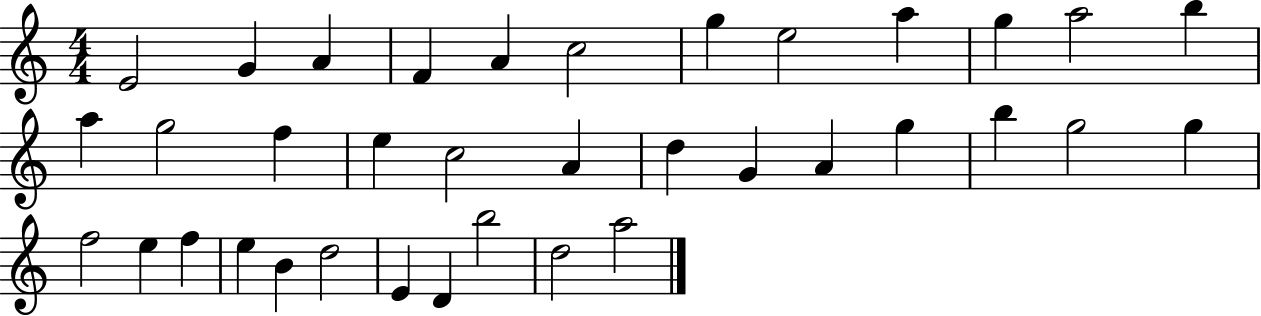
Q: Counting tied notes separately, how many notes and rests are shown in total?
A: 36